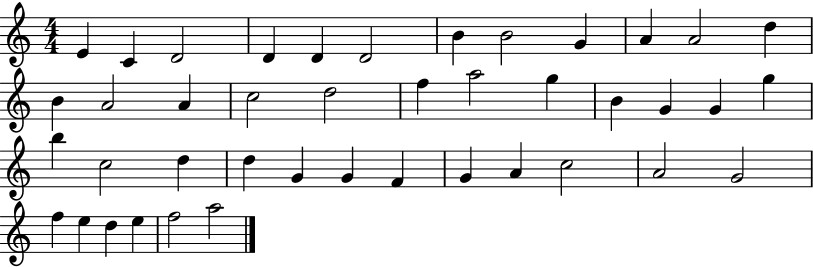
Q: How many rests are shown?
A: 0